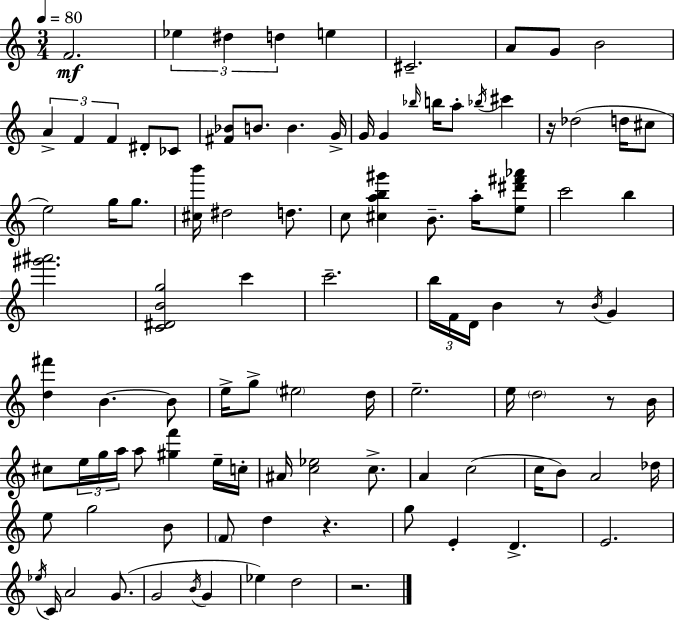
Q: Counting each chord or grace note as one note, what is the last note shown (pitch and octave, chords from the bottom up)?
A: D5